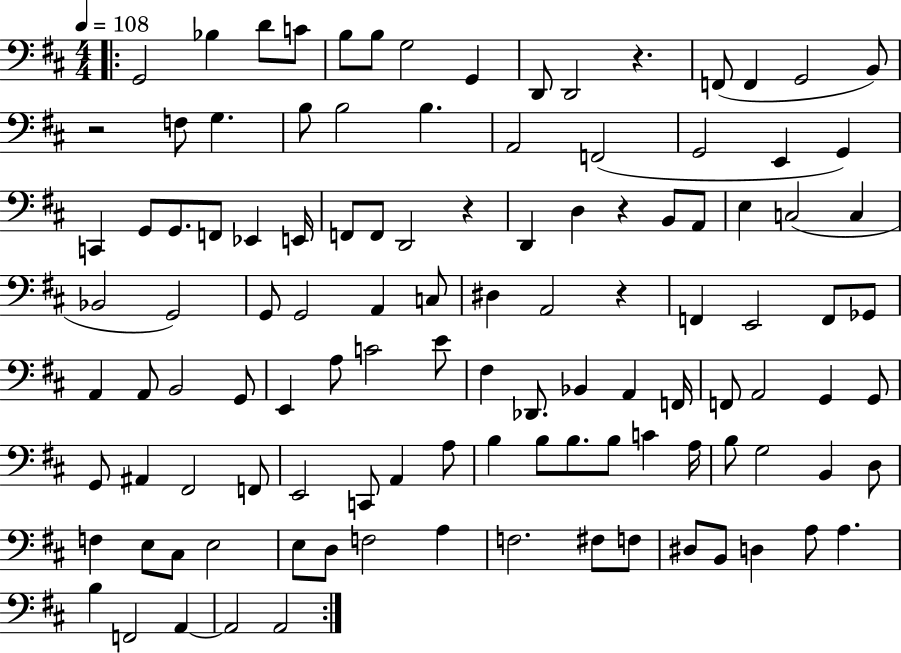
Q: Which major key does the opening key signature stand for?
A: D major